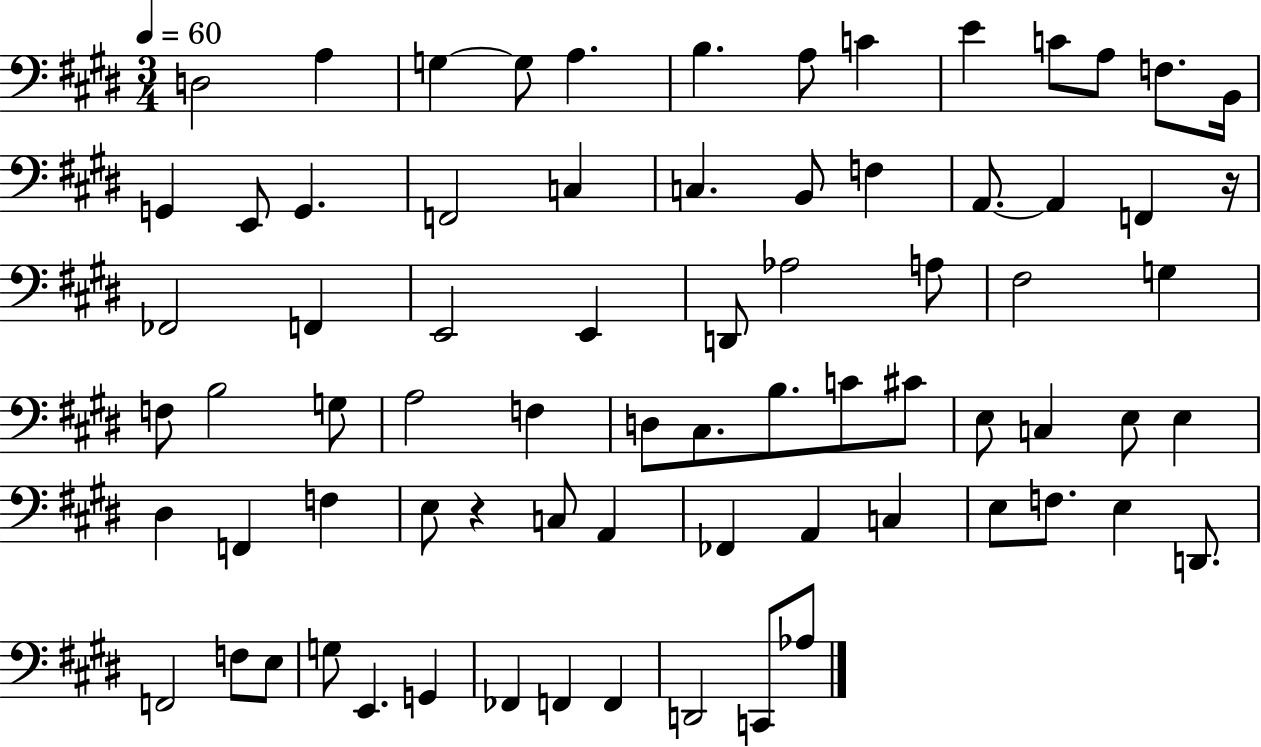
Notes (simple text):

D3/h A3/q G3/q G3/e A3/q. B3/q. A3/e C4/q E4/q C4/e A3/e F3/e. B2/s G2/q E2/e G2/q. F2/h C3/q C3/q. B2/e F3/q A2/e. A2/q F2/q R/s Fb2/h F2/q E2/h E2/q D2/e Ab3/h A3/e F#3/h G3/q F3/e B3/h G3/e A3/h F3/q D3/e C#3/e. B3/e. C4/e C#4/e E3/e C3/q E3/e E3/q D#3/q F2/q F3/q E3/e R/q C3/e A2/q Fb2/q A2/q C3/q E3/e F3/e. E3/q D2/e. F2/h F3/e E3/e G3/e E2/q. G2/q Fb2/q F2/q F2/q D2/h C2/e Ab3/e